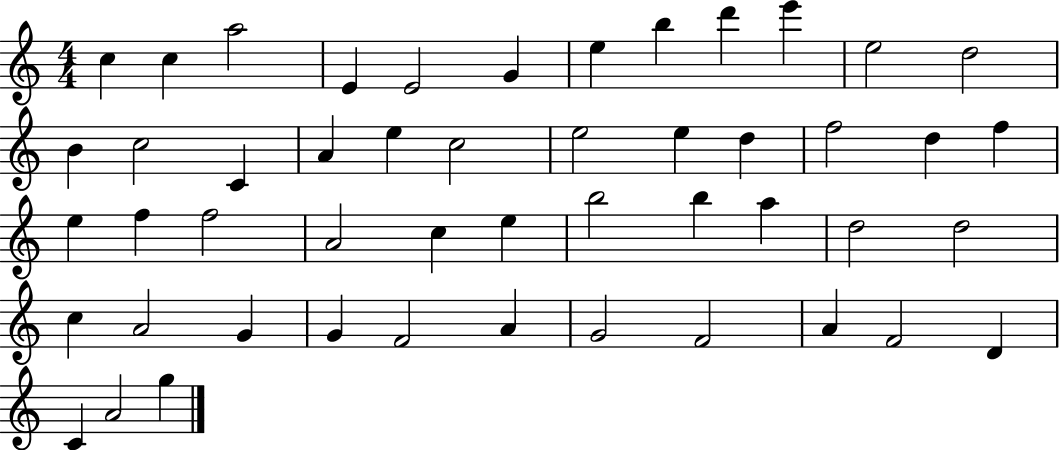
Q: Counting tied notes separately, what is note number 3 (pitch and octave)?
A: A5